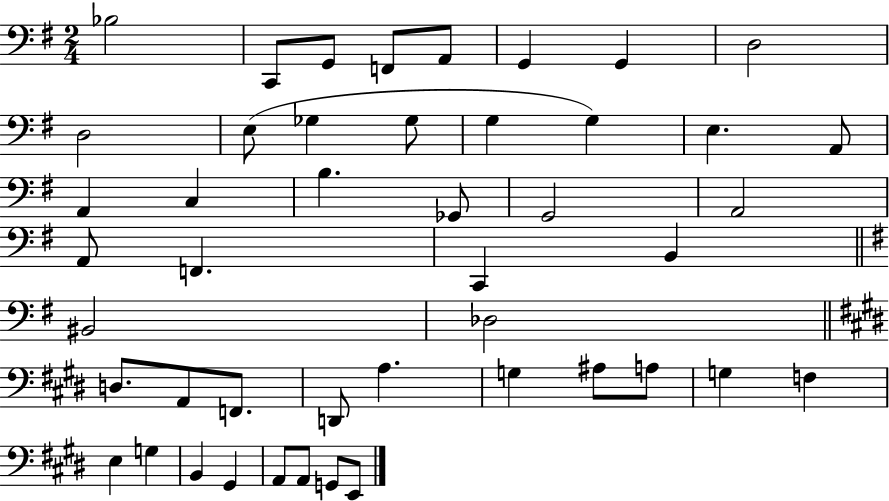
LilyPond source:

{
  \clef bass
  \numericTimeSignature
  \time 2/4
  \key g \major
  bes2 | c,8 g,8 f,8 a,8 | g,4 g,4 | d2 | \break d2 | e8( ges4 ges8 | g4 g4) | e4. a,8 | \break a,4 c4 | b4. ges,8 | g,2 | a,2 | \break a,8 f,4. | c,4 b,4 | \bar "||" \break \key g \major bis,2 | des2 | \bar "||" \break \key e \major d8. a,8 f,8. | d,8 a4. | g4 ais8 a8 | g4 f4 | \break e4 g4 | b,4 gis,4 | a,8 a,8 g,8 e,8 | \bar "|."
}